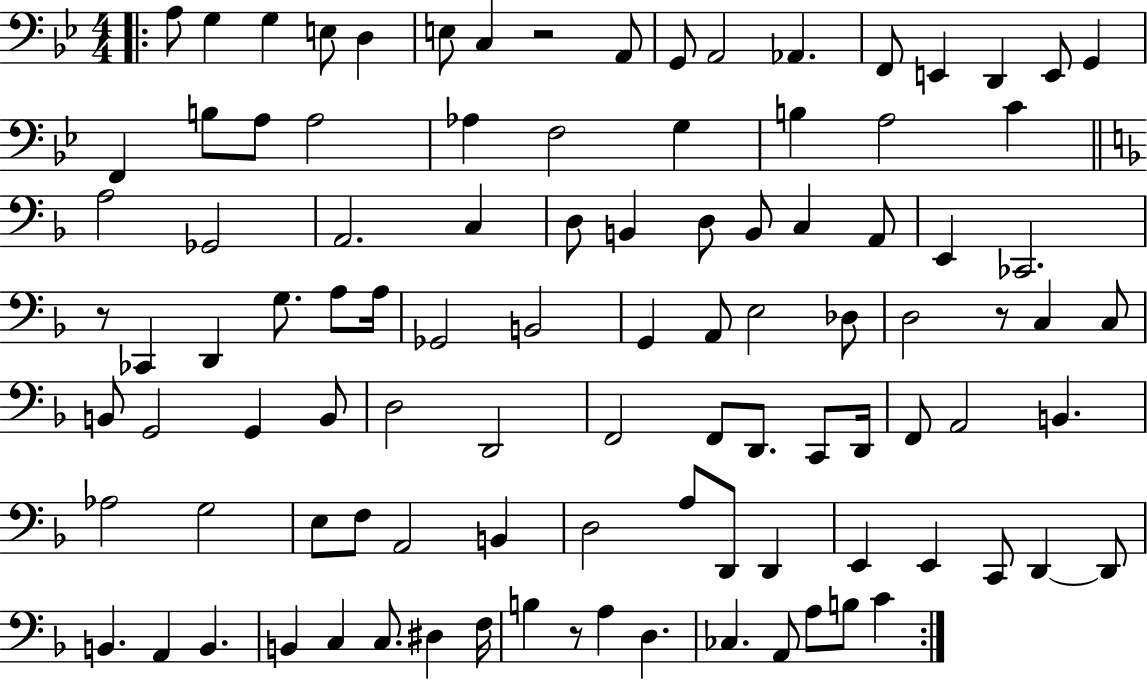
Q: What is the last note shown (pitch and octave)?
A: C4